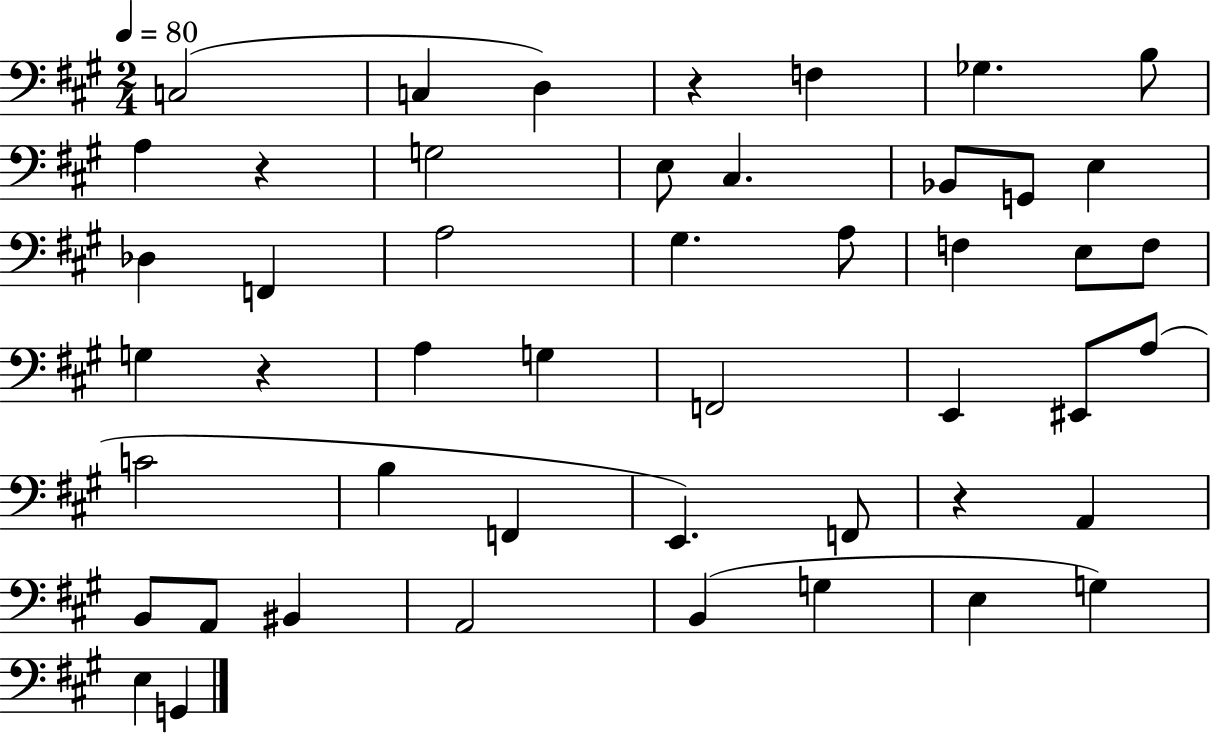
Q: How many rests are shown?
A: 4